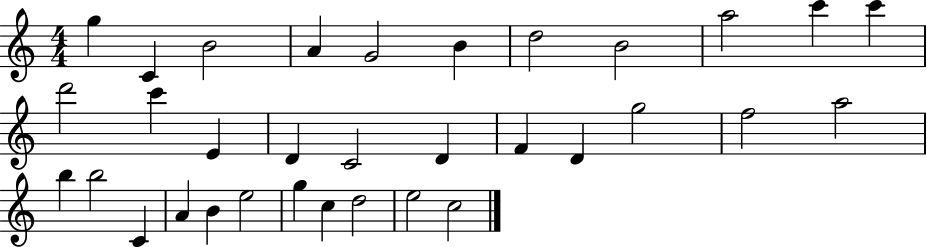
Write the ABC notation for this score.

X:1
T:
M:4/4
L:1/8
K:C
g2 C2 B4 | A2 G4 B2 | d4 B4 | a4 c'2 c'2 |
d'4 c'2 E2 | D2 C4 D2 | F2 D2 g4 | f4 a4 |
b2 b4 C2 | A2 B2 e4 | g2 c2 d4 | e4 c4 |]